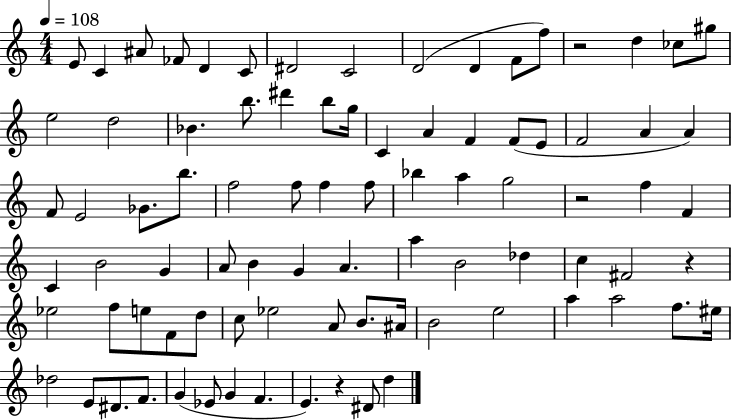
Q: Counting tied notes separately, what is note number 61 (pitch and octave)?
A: C5